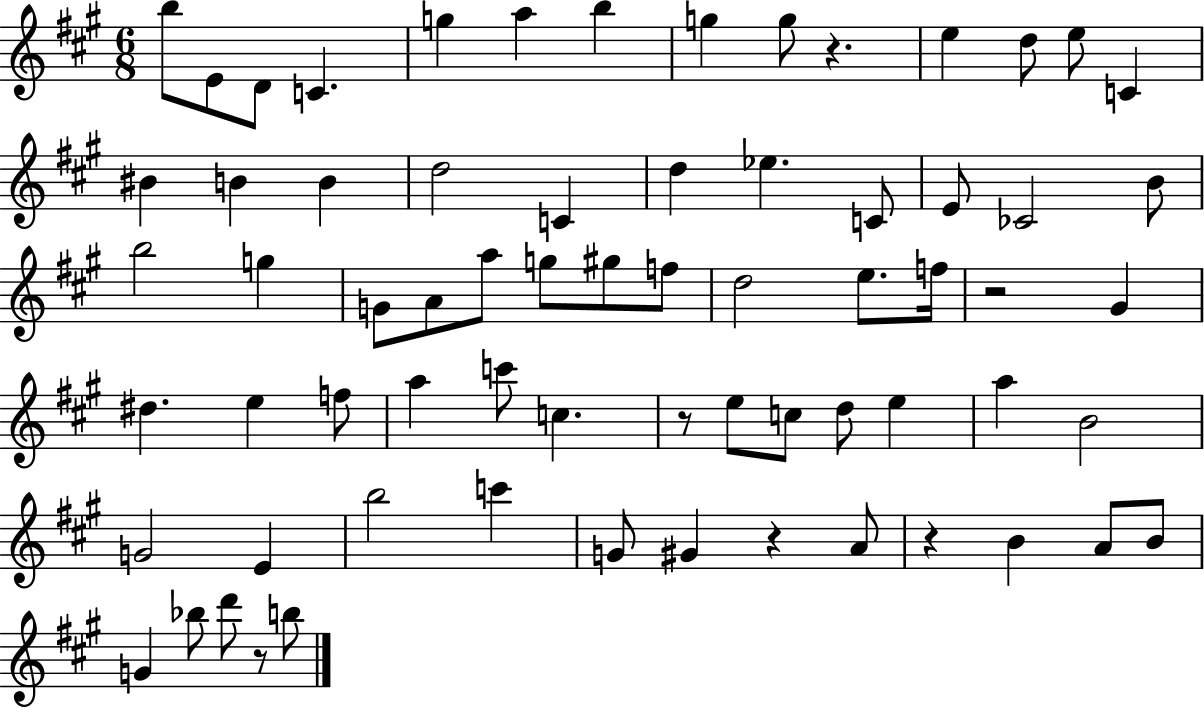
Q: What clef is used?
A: treble